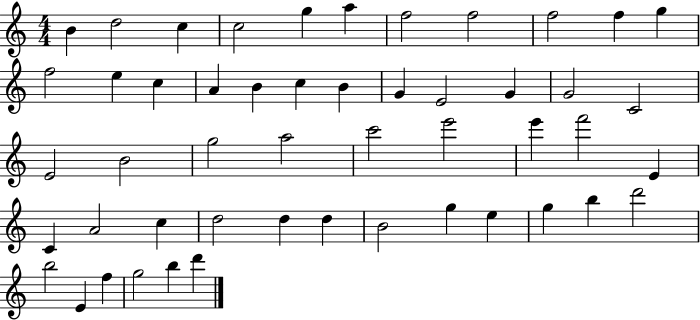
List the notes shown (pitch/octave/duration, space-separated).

B4/q D5/h C5/q C5/h G5/q A5/q F5/h F5/h F5/h F5/q G5/q F5/h E5/q C5/q A4/q B4/q C5/q B4/q G4/q E4/h G4/q G4/h C4/h E4/h B4/h G5/h A5/h C6/h E6/h E6/q F6/h E4/q C4/q A4/h C5/q D5/h D5/q D5/q B4/h G5/q E5/q G5/q B5/q D6/h B5/h E4/q F5/q G5/h B5/q D6/q